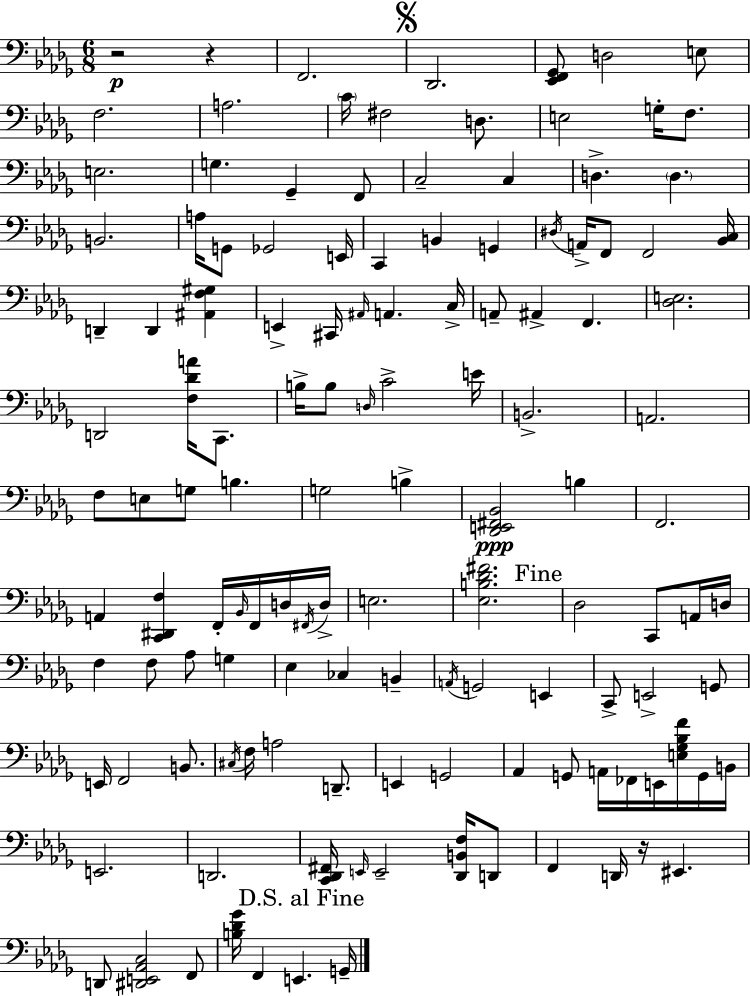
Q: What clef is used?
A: bass